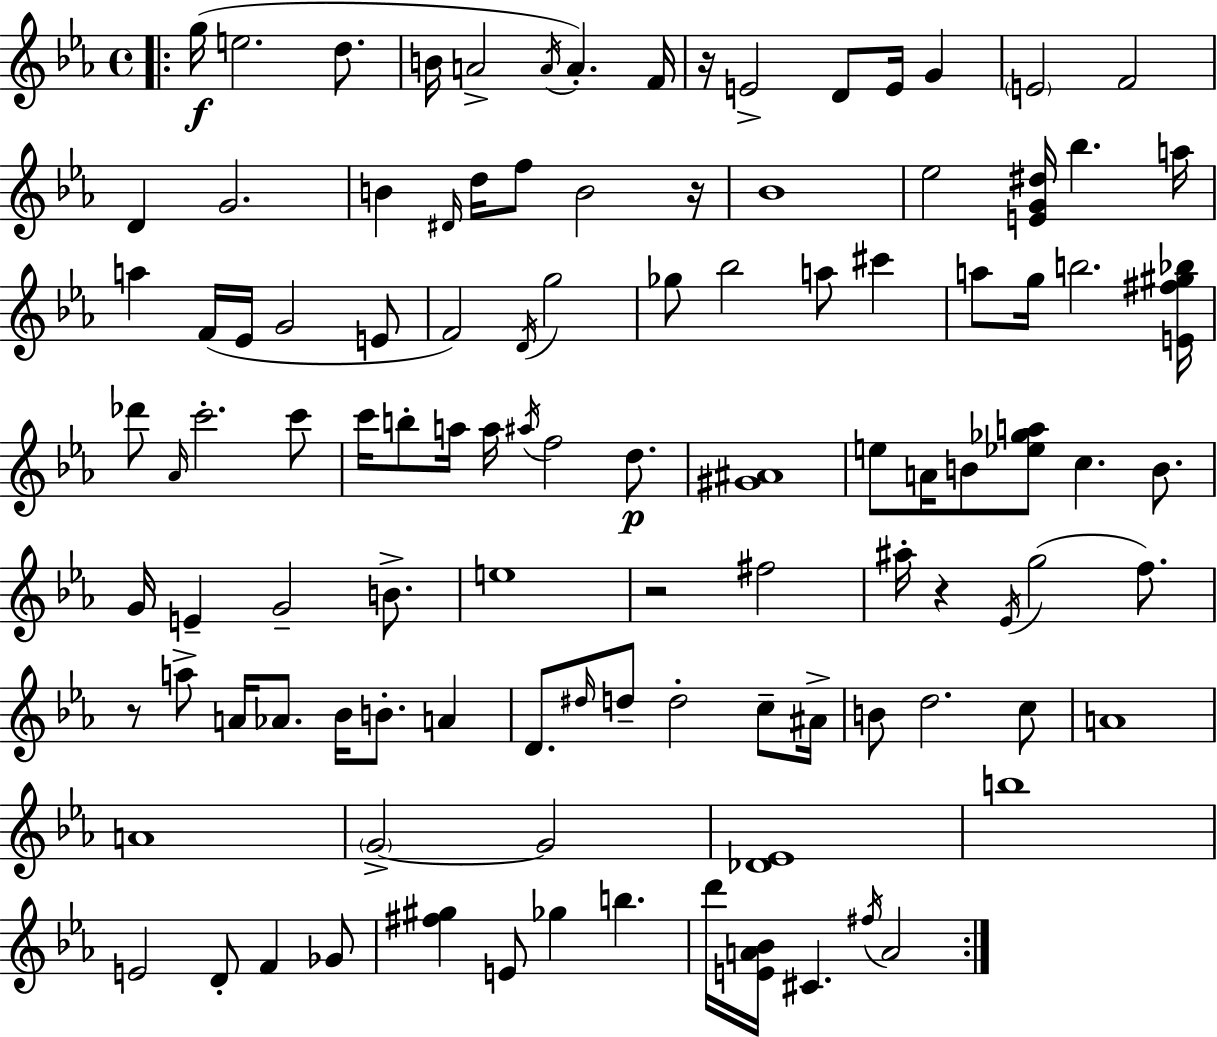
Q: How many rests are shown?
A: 5